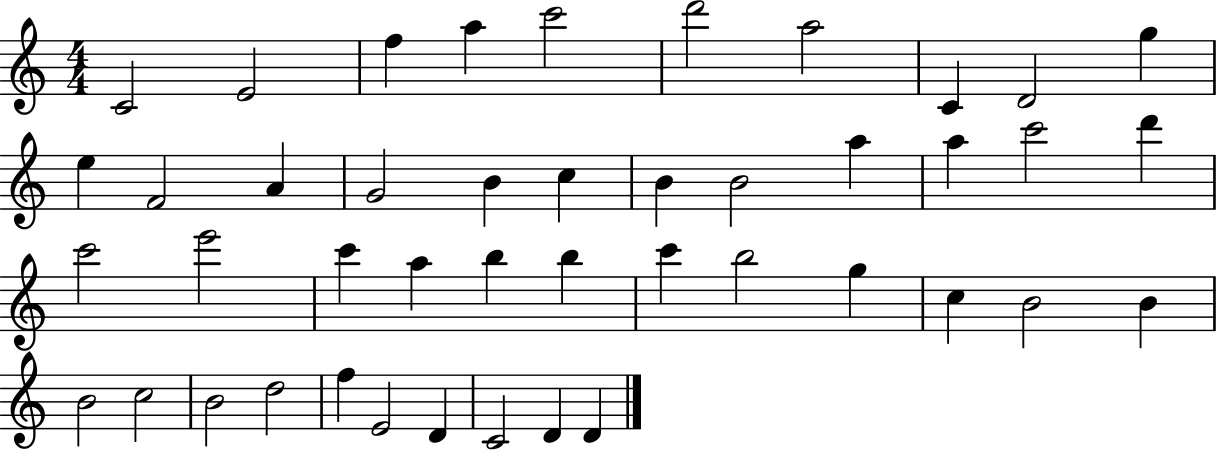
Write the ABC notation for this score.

X:1
T:
M:4/4
L:1/8
K:C
C4 E4 | f2 a2 c'4 | d'4 a4 | C2 D4 g2 |
e2 F4 A2 | G4 B2 c2 | B2 B4 a2 | a2 c'4 d'2 |
c'4 e'4 | c'2 a2 b2 b2 | c'2 b4 g2 | c2 B4 B2 |
B4 c4 | B4 d4 | f2 E4 D2 | C4 D2 D2 |]